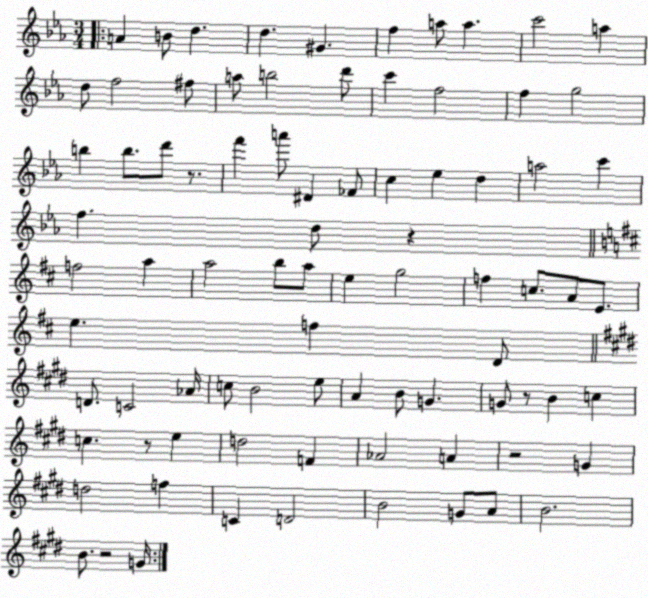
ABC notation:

X:1
T:
M:3/4
L:1/8
K:Eb
|: =A2 =B d3 | d3 ^G3 | f2 =a =a3 | c'4 =a2 |
d f4 ^f | =a =b4 d' | c'2 f4 | f2 g4 |
=b2 =b3/2 d' z3/2 | f'2 =a' ^D2 _F | c2 e2 d2 | =a4 c'2 |
f3 d z2 ||
K:Bm
=f4 a2 | a4 b a | e2 g4 | =f2 =c3/2 A E3/2 |
e3 =f2 D ||
K:E
=D3/2 =C4 _A/2 | =c B4 e | A2 B =G3 | =G z B2 =c2 |
=c3 z e2 | =d4 =F2 | _A4 =A2 | z4 =G2 |
=d4 =f2 | =C2 =D4 | B4 =G A | B6 |
B3/2 z4 =G/2 :|